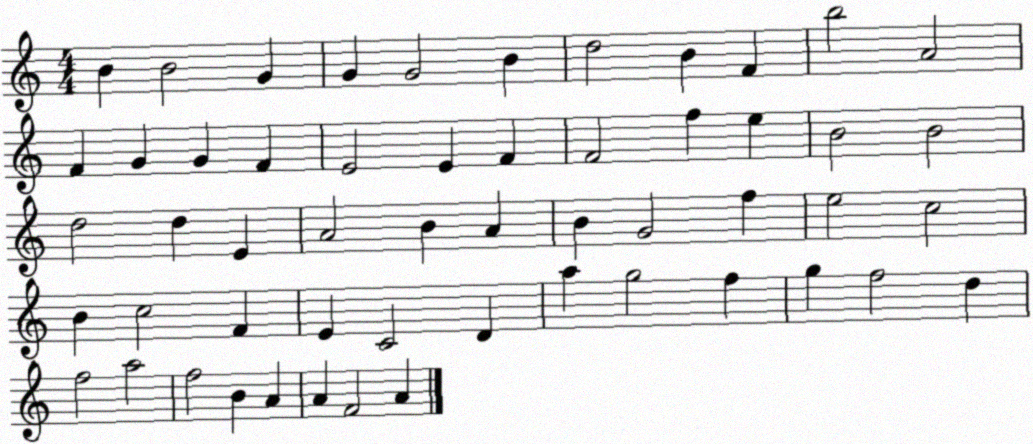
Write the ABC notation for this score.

X:1
T:
M:4/4
L:1/8
K:C
B2 B4 G2 | G2 G4 B2 | d4 B2 F2 | b4 A4 |
F2 G2 G2 F2 | E4 E2 F2 | F4 f2 e2 | B4 B4 |
d4 d2 E2 | A4 B2 A2 | B2 G4 f2 | e4 c4 |
B2 c4 F2 | E2 C4 D2 | a2 g4 f2 | g2 f4 d2 |
f4 a4 | f4 B2 A2 | A2 F4 A2 |]